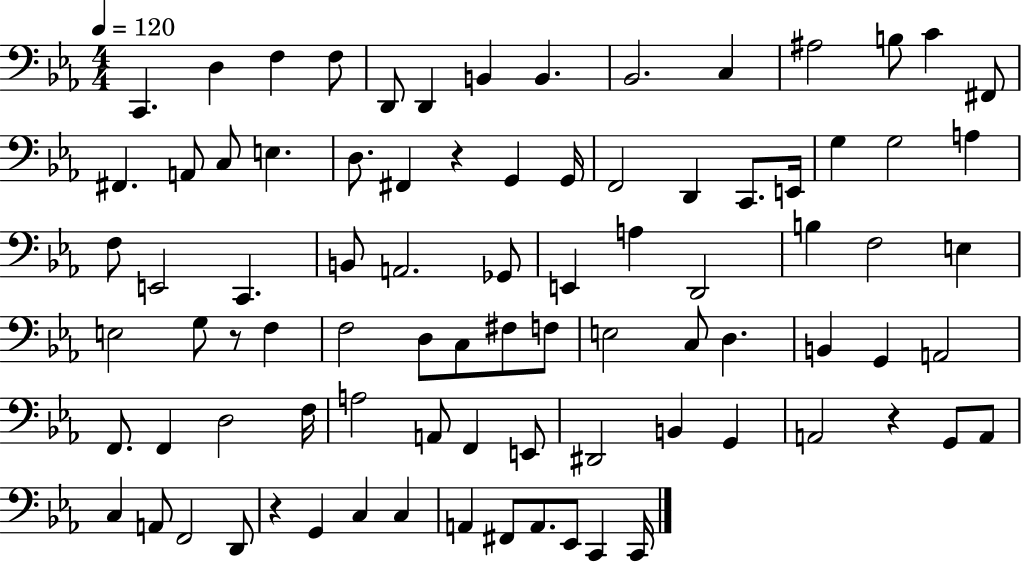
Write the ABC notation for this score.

X:1
T:
M:4/4
L:1/8
Q:1/4=120
K:Eb clef=bass
C,,3 D,2 F,2 F, | D,, D,,2 =B,,2 =B,,3 | B,,6 C,2 | ^A,4 =B, C2 ^F,, |
^F,,3 =A,, C, =E,3 | D,3/2 ^F,,2 z2 G,,2 G,,/2 | F,,4 D,,2 C,,3/2 =E,,/2 | G,2 G,4 =A,2 |
F, =E,,4 C,,3 | =B,, =A,,6 _G,, | =E,,2 =A,2 D,,4 | =B,2 F,4 =E,2 |
=E,4 G, z F,2 | F,4 D, C, ^F, =F, | =E,4 C, D,3 | =B,,2 G,,2 =A,,4 |
F,,3/2 F,,2 D,4 F,/2 | =A,4 =A,, F,,2 =E,, | ^D,,4 =B,,2 G,,2 | =A,,4 z2 G,, =A,, |
C,2 =A,, F,,4 D,, | z2 G,,2 C,2 C,2 | =A,,2 ^F,, =A,,3/2 E,, C,,2 C,,/2 |]